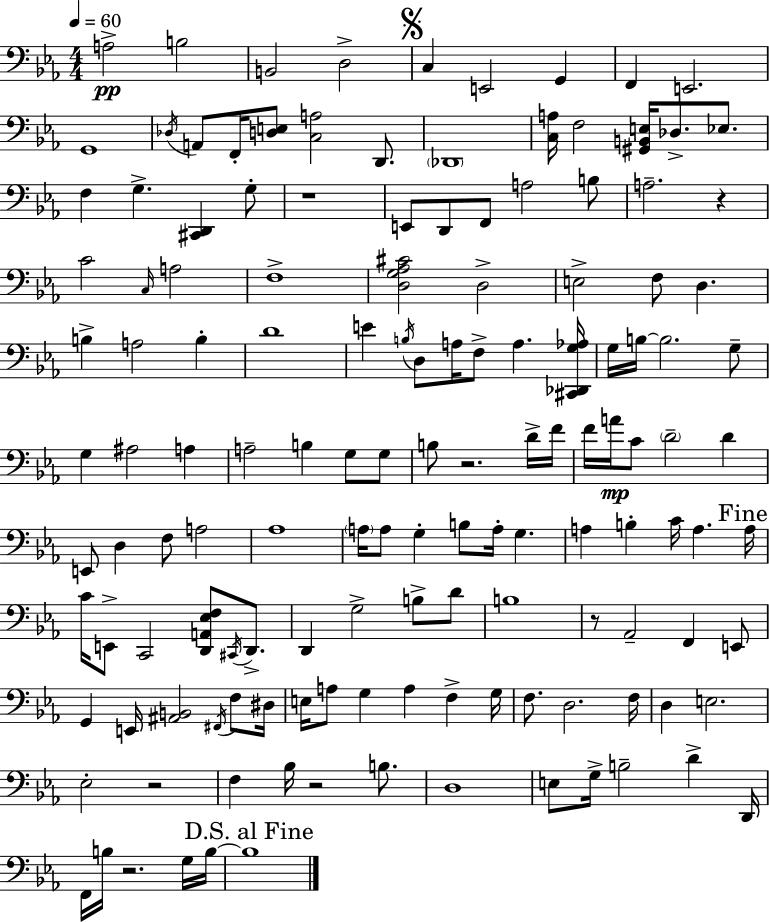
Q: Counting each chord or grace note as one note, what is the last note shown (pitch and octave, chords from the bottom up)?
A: B3